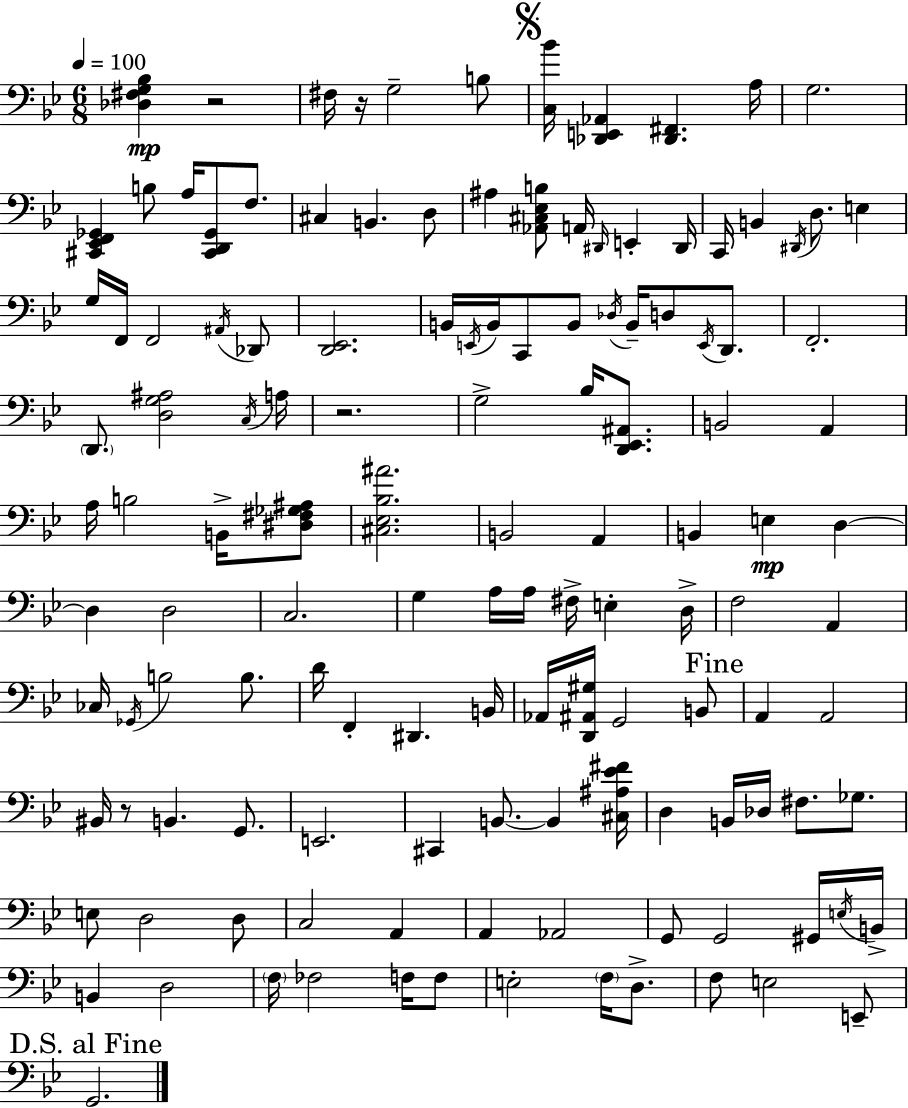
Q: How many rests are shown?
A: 4